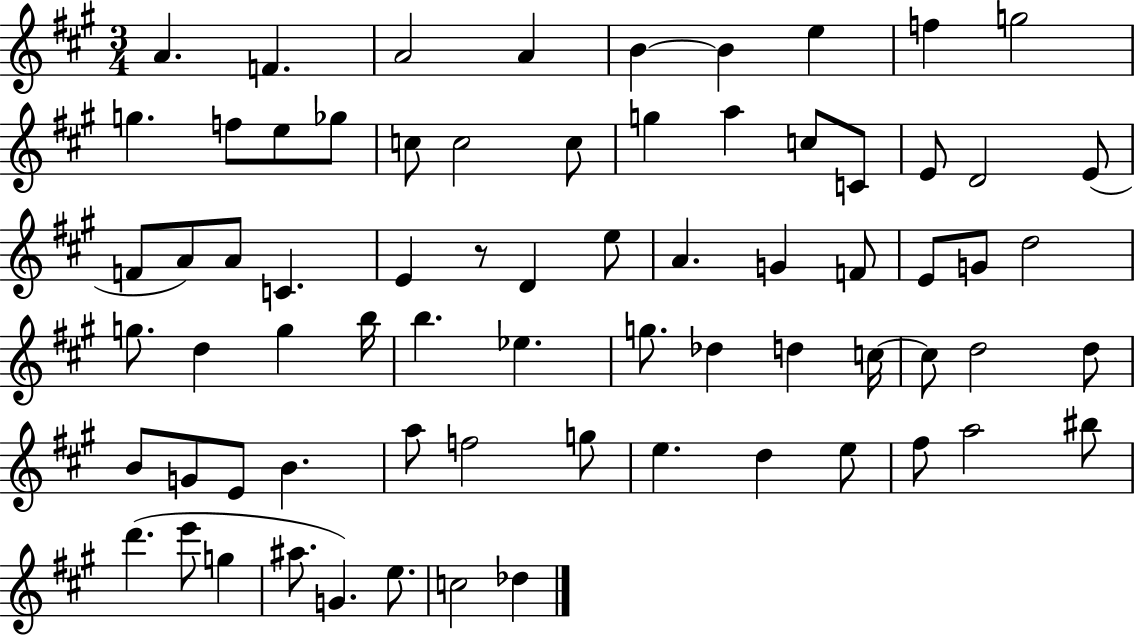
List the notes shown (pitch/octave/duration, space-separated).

A4/q. F4/q. A4/h A4/q B4/q B4/q E5/q F5/q G5/h G5/q. F5/e E5/e Gb5/e C5/e C5/h C5/e G5/q A5/q C5/e C4/e E4/e D4/h E4/e F4/e A4/e A4/e C4/q. E4/q R/e D4/q E5/e A4/q. G4/q F4/e E4/e G4/e D5/h G5/e. D5/q G5/q B5/s B5/q. Eb5/q. G5/e. Db5/q D5/q C5/s C5/e D5/h D5/e B4/e G4/e E4/e B4/q. A5/e F5/h G5/e E5/q. D5/q E5/e F#5/e A5/h B#5/e D6/q. E6/e G5/q A#5/e. G4/q. E5/e. C5/h Db5/q